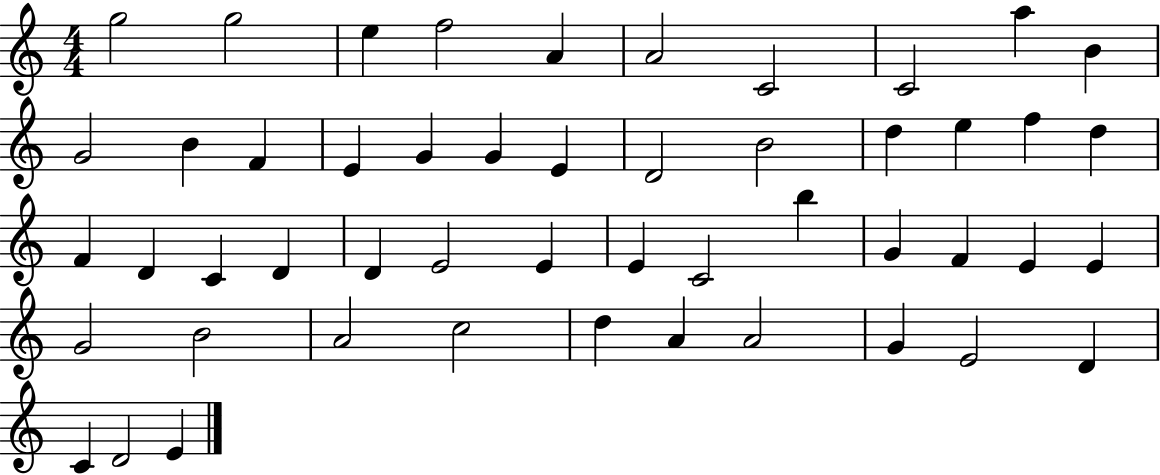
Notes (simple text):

G5/h G5/h E5/q F5/h A4/q A4/h C4/h C4/h A5/q B4/q G4/h B4/q F4/q E4/q G4/q G4/q E4/q D4/h B4/h D5/q E5/q F5/q D5/q F4/q D4/q C4/q D4/q D4/q E4/h E4/q E4/q C4/h B5/q G4/q F4/q E4/q E4/q G4/h B4/h A4/h C5/h D5/q A4/q A4/h G4/q E4/h D4/q C4/q D4/h E4/q